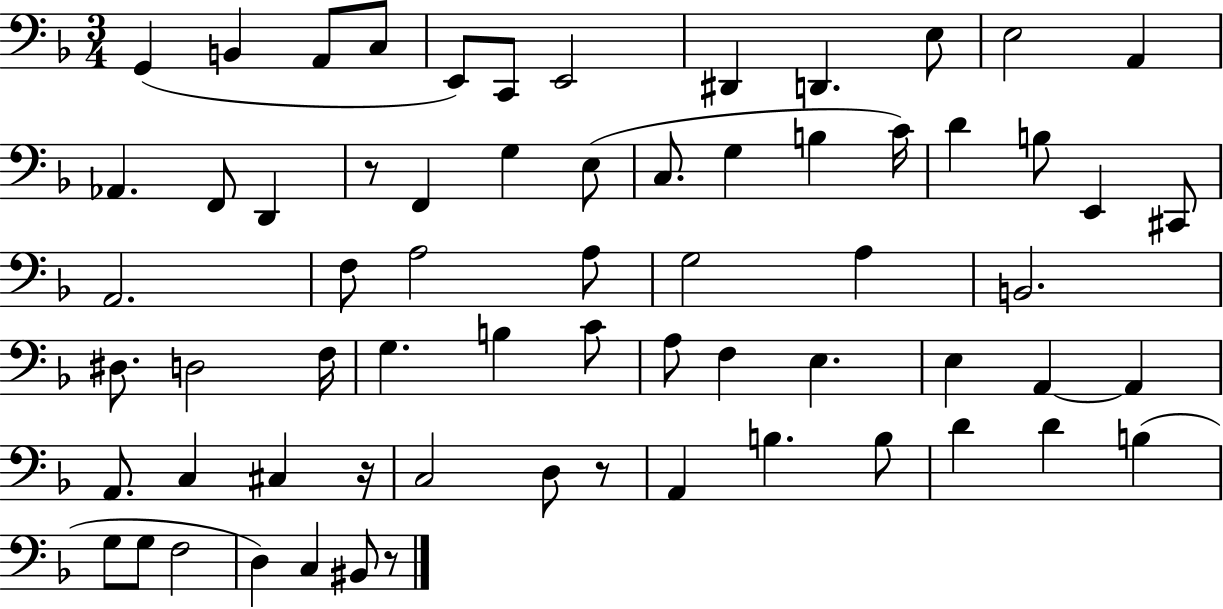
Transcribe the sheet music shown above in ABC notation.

X:1
T:
M:3/4
L:1/8
K:F clef=bass
(G,,2 =B,,2 A,, C, | E,,) C,, E,,4 | ^D,,2 =D,,3 E, | E,4 A,,2 |
_A,,3 F,, D,,2 | z F,,2 G,2 (E, | C,3/2 G,2 =B,2 C/2) | D2 =B, E,,2 ^C,, |
A,,6 | F, A,4 A, | G,4 A,2 | =B,,6 |
^D,3/2 =D,4 F,/2 | G,3 =B,2 C | A, F,2 E,3 | E,2 A,,2- A,,2 |
A,,3/2 C,2 ^C,2 z/2 | C,4 D, z | A,,2 =B,3 =B, | D2 D2 (=B,2 |
G, G, F,4 | D,2) C,2 ^B,, z |]